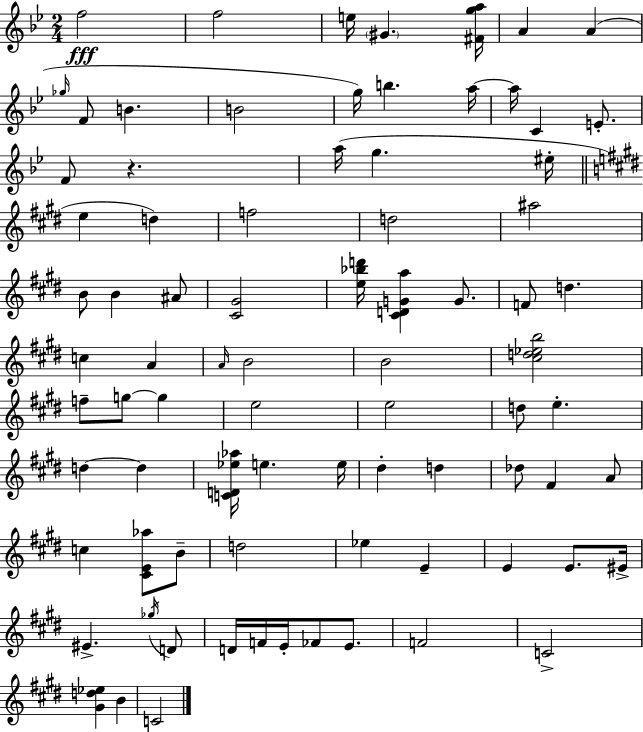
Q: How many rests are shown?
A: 1